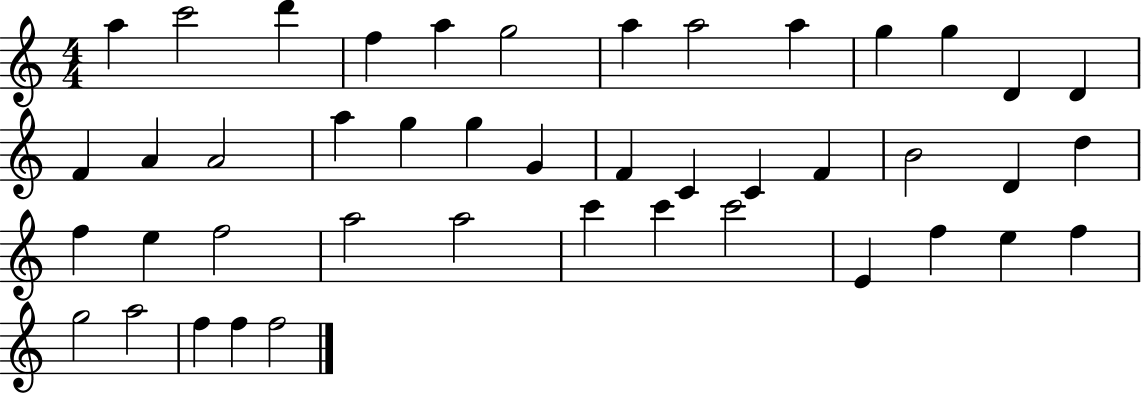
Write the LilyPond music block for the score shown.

{
  \clef treble
  \numericTimeSignature
  \time 4/4
  \key c \major
  a''4 c'''2 d'''4 | f''4 a''4 g''2 | a''4 a''2 a''4 | g''4 g''4 d'4 d'4 | \break f'4 a'4 a'2 | a''4 g''4 g''4 g'4 | f'4 c'4 c'4 f'4 | b'2 d'4 d''4 | \break f''4 e''4 f''2 | a''2 a''2 | c'''4 c'''4 c'''2 | e'4 f''4 e''4 f''4 | \break g''2 a''2 | f''4 f''4 f''2 | \bar "|."
}